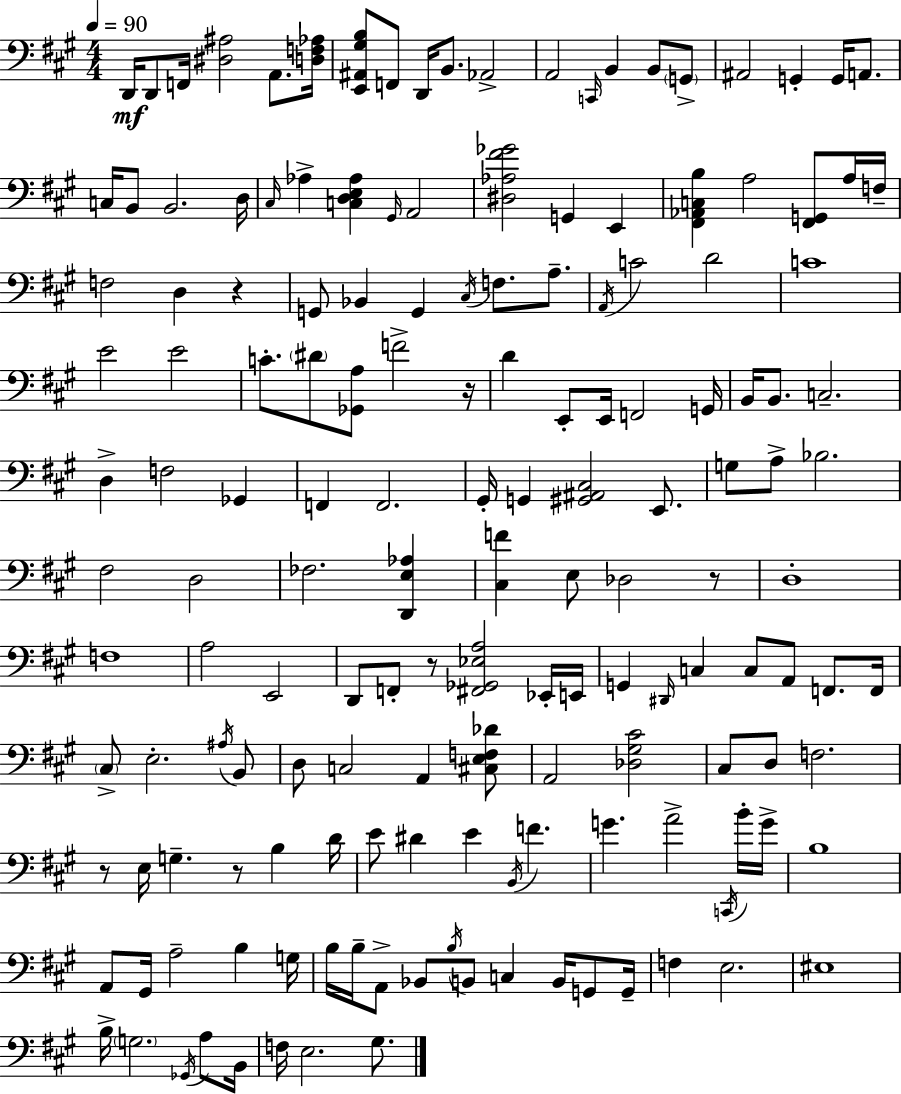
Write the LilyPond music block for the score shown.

{
  \clef bass
  \numericTimeSignature
  \time 4/4
  \key a \major
  \tempo 4 = 90
  d,16\mf d,8 f,16 <dis ais>2 a,8. <d f aes>16 | <e, ais, gis b>8 f,8 d,16 b,8. aes,2-> | a,2 \grace { c,16 } b,4 b,8 \parenthesize g,8-> | ais,2 g,4-. g,16 a,8. | \break c16 b,8 b,2. d16 | \grace { cis16 } aes4-> <c d e aes>4 \grace { gis,16 } a,2 | <dis aes fis' ges'>2 g,4 e,4 | <fis, aes, c b>4 a2 <fis, g,>8 a16 f16-- | \break f2 d4 r4 | g,8 bes,4 g,4 \acciaccatura { cis16 } f8. a8.-- | \acciaccatura { a,16 } c'2 d'2 | c'1 | \break e'2 e'2 | c'8.-. \parenthesize dis'8 <ges, a>8 f'2-> r16 | d'4 e,8-. e,16 f,2 g,16 | b,16 b,8. c2.-- | \break d4-> f2 ges,4 | f,4 f,2. | gis,16-. g,4 <gis, ais, cis>2 e,8. | g8 a8-> bes2. | \break fis2 d2 | fes2. <d, e aes>4 | <cis f'>4 e8 des2 r8 | d1-. | \break f1 | a2 e,2 | d,8 f,8-. r8 <fis, ges, ees a>2 ees,16-. e,16 | g,4 \grace { dis,16 } c4 c8 a,8 f,8. f,16 | \break \parenthesize cis8-> e2.-. \acciaccatura { ais16 } b,8 | d8 c2 a,4 <cis e f des'>8 | a,2 <des gis cis'>2 | cis8 d8 f2. | \break r8 e16 g4.-- r8 b4 d'16 | e'8 dis'4 e'4 \acciaccatura { b,16 } f'4. | g'4. a'2-> \acciaccatura { c,16 } b'16-. g'16-> | b1 | \break a,8 gis,16 a2-- b4 g16 | b16 b16-- a,8-> bes,8 \acciaccatura { b16 } b,8 c4 b,16 g,8 g,16-- | f4 e2. | eis1 | \break b16-> \parenthesize g2. \acciaccatura { ges,16 } a8 b,16 | f16 e2. gis8. | \bar "|."
}